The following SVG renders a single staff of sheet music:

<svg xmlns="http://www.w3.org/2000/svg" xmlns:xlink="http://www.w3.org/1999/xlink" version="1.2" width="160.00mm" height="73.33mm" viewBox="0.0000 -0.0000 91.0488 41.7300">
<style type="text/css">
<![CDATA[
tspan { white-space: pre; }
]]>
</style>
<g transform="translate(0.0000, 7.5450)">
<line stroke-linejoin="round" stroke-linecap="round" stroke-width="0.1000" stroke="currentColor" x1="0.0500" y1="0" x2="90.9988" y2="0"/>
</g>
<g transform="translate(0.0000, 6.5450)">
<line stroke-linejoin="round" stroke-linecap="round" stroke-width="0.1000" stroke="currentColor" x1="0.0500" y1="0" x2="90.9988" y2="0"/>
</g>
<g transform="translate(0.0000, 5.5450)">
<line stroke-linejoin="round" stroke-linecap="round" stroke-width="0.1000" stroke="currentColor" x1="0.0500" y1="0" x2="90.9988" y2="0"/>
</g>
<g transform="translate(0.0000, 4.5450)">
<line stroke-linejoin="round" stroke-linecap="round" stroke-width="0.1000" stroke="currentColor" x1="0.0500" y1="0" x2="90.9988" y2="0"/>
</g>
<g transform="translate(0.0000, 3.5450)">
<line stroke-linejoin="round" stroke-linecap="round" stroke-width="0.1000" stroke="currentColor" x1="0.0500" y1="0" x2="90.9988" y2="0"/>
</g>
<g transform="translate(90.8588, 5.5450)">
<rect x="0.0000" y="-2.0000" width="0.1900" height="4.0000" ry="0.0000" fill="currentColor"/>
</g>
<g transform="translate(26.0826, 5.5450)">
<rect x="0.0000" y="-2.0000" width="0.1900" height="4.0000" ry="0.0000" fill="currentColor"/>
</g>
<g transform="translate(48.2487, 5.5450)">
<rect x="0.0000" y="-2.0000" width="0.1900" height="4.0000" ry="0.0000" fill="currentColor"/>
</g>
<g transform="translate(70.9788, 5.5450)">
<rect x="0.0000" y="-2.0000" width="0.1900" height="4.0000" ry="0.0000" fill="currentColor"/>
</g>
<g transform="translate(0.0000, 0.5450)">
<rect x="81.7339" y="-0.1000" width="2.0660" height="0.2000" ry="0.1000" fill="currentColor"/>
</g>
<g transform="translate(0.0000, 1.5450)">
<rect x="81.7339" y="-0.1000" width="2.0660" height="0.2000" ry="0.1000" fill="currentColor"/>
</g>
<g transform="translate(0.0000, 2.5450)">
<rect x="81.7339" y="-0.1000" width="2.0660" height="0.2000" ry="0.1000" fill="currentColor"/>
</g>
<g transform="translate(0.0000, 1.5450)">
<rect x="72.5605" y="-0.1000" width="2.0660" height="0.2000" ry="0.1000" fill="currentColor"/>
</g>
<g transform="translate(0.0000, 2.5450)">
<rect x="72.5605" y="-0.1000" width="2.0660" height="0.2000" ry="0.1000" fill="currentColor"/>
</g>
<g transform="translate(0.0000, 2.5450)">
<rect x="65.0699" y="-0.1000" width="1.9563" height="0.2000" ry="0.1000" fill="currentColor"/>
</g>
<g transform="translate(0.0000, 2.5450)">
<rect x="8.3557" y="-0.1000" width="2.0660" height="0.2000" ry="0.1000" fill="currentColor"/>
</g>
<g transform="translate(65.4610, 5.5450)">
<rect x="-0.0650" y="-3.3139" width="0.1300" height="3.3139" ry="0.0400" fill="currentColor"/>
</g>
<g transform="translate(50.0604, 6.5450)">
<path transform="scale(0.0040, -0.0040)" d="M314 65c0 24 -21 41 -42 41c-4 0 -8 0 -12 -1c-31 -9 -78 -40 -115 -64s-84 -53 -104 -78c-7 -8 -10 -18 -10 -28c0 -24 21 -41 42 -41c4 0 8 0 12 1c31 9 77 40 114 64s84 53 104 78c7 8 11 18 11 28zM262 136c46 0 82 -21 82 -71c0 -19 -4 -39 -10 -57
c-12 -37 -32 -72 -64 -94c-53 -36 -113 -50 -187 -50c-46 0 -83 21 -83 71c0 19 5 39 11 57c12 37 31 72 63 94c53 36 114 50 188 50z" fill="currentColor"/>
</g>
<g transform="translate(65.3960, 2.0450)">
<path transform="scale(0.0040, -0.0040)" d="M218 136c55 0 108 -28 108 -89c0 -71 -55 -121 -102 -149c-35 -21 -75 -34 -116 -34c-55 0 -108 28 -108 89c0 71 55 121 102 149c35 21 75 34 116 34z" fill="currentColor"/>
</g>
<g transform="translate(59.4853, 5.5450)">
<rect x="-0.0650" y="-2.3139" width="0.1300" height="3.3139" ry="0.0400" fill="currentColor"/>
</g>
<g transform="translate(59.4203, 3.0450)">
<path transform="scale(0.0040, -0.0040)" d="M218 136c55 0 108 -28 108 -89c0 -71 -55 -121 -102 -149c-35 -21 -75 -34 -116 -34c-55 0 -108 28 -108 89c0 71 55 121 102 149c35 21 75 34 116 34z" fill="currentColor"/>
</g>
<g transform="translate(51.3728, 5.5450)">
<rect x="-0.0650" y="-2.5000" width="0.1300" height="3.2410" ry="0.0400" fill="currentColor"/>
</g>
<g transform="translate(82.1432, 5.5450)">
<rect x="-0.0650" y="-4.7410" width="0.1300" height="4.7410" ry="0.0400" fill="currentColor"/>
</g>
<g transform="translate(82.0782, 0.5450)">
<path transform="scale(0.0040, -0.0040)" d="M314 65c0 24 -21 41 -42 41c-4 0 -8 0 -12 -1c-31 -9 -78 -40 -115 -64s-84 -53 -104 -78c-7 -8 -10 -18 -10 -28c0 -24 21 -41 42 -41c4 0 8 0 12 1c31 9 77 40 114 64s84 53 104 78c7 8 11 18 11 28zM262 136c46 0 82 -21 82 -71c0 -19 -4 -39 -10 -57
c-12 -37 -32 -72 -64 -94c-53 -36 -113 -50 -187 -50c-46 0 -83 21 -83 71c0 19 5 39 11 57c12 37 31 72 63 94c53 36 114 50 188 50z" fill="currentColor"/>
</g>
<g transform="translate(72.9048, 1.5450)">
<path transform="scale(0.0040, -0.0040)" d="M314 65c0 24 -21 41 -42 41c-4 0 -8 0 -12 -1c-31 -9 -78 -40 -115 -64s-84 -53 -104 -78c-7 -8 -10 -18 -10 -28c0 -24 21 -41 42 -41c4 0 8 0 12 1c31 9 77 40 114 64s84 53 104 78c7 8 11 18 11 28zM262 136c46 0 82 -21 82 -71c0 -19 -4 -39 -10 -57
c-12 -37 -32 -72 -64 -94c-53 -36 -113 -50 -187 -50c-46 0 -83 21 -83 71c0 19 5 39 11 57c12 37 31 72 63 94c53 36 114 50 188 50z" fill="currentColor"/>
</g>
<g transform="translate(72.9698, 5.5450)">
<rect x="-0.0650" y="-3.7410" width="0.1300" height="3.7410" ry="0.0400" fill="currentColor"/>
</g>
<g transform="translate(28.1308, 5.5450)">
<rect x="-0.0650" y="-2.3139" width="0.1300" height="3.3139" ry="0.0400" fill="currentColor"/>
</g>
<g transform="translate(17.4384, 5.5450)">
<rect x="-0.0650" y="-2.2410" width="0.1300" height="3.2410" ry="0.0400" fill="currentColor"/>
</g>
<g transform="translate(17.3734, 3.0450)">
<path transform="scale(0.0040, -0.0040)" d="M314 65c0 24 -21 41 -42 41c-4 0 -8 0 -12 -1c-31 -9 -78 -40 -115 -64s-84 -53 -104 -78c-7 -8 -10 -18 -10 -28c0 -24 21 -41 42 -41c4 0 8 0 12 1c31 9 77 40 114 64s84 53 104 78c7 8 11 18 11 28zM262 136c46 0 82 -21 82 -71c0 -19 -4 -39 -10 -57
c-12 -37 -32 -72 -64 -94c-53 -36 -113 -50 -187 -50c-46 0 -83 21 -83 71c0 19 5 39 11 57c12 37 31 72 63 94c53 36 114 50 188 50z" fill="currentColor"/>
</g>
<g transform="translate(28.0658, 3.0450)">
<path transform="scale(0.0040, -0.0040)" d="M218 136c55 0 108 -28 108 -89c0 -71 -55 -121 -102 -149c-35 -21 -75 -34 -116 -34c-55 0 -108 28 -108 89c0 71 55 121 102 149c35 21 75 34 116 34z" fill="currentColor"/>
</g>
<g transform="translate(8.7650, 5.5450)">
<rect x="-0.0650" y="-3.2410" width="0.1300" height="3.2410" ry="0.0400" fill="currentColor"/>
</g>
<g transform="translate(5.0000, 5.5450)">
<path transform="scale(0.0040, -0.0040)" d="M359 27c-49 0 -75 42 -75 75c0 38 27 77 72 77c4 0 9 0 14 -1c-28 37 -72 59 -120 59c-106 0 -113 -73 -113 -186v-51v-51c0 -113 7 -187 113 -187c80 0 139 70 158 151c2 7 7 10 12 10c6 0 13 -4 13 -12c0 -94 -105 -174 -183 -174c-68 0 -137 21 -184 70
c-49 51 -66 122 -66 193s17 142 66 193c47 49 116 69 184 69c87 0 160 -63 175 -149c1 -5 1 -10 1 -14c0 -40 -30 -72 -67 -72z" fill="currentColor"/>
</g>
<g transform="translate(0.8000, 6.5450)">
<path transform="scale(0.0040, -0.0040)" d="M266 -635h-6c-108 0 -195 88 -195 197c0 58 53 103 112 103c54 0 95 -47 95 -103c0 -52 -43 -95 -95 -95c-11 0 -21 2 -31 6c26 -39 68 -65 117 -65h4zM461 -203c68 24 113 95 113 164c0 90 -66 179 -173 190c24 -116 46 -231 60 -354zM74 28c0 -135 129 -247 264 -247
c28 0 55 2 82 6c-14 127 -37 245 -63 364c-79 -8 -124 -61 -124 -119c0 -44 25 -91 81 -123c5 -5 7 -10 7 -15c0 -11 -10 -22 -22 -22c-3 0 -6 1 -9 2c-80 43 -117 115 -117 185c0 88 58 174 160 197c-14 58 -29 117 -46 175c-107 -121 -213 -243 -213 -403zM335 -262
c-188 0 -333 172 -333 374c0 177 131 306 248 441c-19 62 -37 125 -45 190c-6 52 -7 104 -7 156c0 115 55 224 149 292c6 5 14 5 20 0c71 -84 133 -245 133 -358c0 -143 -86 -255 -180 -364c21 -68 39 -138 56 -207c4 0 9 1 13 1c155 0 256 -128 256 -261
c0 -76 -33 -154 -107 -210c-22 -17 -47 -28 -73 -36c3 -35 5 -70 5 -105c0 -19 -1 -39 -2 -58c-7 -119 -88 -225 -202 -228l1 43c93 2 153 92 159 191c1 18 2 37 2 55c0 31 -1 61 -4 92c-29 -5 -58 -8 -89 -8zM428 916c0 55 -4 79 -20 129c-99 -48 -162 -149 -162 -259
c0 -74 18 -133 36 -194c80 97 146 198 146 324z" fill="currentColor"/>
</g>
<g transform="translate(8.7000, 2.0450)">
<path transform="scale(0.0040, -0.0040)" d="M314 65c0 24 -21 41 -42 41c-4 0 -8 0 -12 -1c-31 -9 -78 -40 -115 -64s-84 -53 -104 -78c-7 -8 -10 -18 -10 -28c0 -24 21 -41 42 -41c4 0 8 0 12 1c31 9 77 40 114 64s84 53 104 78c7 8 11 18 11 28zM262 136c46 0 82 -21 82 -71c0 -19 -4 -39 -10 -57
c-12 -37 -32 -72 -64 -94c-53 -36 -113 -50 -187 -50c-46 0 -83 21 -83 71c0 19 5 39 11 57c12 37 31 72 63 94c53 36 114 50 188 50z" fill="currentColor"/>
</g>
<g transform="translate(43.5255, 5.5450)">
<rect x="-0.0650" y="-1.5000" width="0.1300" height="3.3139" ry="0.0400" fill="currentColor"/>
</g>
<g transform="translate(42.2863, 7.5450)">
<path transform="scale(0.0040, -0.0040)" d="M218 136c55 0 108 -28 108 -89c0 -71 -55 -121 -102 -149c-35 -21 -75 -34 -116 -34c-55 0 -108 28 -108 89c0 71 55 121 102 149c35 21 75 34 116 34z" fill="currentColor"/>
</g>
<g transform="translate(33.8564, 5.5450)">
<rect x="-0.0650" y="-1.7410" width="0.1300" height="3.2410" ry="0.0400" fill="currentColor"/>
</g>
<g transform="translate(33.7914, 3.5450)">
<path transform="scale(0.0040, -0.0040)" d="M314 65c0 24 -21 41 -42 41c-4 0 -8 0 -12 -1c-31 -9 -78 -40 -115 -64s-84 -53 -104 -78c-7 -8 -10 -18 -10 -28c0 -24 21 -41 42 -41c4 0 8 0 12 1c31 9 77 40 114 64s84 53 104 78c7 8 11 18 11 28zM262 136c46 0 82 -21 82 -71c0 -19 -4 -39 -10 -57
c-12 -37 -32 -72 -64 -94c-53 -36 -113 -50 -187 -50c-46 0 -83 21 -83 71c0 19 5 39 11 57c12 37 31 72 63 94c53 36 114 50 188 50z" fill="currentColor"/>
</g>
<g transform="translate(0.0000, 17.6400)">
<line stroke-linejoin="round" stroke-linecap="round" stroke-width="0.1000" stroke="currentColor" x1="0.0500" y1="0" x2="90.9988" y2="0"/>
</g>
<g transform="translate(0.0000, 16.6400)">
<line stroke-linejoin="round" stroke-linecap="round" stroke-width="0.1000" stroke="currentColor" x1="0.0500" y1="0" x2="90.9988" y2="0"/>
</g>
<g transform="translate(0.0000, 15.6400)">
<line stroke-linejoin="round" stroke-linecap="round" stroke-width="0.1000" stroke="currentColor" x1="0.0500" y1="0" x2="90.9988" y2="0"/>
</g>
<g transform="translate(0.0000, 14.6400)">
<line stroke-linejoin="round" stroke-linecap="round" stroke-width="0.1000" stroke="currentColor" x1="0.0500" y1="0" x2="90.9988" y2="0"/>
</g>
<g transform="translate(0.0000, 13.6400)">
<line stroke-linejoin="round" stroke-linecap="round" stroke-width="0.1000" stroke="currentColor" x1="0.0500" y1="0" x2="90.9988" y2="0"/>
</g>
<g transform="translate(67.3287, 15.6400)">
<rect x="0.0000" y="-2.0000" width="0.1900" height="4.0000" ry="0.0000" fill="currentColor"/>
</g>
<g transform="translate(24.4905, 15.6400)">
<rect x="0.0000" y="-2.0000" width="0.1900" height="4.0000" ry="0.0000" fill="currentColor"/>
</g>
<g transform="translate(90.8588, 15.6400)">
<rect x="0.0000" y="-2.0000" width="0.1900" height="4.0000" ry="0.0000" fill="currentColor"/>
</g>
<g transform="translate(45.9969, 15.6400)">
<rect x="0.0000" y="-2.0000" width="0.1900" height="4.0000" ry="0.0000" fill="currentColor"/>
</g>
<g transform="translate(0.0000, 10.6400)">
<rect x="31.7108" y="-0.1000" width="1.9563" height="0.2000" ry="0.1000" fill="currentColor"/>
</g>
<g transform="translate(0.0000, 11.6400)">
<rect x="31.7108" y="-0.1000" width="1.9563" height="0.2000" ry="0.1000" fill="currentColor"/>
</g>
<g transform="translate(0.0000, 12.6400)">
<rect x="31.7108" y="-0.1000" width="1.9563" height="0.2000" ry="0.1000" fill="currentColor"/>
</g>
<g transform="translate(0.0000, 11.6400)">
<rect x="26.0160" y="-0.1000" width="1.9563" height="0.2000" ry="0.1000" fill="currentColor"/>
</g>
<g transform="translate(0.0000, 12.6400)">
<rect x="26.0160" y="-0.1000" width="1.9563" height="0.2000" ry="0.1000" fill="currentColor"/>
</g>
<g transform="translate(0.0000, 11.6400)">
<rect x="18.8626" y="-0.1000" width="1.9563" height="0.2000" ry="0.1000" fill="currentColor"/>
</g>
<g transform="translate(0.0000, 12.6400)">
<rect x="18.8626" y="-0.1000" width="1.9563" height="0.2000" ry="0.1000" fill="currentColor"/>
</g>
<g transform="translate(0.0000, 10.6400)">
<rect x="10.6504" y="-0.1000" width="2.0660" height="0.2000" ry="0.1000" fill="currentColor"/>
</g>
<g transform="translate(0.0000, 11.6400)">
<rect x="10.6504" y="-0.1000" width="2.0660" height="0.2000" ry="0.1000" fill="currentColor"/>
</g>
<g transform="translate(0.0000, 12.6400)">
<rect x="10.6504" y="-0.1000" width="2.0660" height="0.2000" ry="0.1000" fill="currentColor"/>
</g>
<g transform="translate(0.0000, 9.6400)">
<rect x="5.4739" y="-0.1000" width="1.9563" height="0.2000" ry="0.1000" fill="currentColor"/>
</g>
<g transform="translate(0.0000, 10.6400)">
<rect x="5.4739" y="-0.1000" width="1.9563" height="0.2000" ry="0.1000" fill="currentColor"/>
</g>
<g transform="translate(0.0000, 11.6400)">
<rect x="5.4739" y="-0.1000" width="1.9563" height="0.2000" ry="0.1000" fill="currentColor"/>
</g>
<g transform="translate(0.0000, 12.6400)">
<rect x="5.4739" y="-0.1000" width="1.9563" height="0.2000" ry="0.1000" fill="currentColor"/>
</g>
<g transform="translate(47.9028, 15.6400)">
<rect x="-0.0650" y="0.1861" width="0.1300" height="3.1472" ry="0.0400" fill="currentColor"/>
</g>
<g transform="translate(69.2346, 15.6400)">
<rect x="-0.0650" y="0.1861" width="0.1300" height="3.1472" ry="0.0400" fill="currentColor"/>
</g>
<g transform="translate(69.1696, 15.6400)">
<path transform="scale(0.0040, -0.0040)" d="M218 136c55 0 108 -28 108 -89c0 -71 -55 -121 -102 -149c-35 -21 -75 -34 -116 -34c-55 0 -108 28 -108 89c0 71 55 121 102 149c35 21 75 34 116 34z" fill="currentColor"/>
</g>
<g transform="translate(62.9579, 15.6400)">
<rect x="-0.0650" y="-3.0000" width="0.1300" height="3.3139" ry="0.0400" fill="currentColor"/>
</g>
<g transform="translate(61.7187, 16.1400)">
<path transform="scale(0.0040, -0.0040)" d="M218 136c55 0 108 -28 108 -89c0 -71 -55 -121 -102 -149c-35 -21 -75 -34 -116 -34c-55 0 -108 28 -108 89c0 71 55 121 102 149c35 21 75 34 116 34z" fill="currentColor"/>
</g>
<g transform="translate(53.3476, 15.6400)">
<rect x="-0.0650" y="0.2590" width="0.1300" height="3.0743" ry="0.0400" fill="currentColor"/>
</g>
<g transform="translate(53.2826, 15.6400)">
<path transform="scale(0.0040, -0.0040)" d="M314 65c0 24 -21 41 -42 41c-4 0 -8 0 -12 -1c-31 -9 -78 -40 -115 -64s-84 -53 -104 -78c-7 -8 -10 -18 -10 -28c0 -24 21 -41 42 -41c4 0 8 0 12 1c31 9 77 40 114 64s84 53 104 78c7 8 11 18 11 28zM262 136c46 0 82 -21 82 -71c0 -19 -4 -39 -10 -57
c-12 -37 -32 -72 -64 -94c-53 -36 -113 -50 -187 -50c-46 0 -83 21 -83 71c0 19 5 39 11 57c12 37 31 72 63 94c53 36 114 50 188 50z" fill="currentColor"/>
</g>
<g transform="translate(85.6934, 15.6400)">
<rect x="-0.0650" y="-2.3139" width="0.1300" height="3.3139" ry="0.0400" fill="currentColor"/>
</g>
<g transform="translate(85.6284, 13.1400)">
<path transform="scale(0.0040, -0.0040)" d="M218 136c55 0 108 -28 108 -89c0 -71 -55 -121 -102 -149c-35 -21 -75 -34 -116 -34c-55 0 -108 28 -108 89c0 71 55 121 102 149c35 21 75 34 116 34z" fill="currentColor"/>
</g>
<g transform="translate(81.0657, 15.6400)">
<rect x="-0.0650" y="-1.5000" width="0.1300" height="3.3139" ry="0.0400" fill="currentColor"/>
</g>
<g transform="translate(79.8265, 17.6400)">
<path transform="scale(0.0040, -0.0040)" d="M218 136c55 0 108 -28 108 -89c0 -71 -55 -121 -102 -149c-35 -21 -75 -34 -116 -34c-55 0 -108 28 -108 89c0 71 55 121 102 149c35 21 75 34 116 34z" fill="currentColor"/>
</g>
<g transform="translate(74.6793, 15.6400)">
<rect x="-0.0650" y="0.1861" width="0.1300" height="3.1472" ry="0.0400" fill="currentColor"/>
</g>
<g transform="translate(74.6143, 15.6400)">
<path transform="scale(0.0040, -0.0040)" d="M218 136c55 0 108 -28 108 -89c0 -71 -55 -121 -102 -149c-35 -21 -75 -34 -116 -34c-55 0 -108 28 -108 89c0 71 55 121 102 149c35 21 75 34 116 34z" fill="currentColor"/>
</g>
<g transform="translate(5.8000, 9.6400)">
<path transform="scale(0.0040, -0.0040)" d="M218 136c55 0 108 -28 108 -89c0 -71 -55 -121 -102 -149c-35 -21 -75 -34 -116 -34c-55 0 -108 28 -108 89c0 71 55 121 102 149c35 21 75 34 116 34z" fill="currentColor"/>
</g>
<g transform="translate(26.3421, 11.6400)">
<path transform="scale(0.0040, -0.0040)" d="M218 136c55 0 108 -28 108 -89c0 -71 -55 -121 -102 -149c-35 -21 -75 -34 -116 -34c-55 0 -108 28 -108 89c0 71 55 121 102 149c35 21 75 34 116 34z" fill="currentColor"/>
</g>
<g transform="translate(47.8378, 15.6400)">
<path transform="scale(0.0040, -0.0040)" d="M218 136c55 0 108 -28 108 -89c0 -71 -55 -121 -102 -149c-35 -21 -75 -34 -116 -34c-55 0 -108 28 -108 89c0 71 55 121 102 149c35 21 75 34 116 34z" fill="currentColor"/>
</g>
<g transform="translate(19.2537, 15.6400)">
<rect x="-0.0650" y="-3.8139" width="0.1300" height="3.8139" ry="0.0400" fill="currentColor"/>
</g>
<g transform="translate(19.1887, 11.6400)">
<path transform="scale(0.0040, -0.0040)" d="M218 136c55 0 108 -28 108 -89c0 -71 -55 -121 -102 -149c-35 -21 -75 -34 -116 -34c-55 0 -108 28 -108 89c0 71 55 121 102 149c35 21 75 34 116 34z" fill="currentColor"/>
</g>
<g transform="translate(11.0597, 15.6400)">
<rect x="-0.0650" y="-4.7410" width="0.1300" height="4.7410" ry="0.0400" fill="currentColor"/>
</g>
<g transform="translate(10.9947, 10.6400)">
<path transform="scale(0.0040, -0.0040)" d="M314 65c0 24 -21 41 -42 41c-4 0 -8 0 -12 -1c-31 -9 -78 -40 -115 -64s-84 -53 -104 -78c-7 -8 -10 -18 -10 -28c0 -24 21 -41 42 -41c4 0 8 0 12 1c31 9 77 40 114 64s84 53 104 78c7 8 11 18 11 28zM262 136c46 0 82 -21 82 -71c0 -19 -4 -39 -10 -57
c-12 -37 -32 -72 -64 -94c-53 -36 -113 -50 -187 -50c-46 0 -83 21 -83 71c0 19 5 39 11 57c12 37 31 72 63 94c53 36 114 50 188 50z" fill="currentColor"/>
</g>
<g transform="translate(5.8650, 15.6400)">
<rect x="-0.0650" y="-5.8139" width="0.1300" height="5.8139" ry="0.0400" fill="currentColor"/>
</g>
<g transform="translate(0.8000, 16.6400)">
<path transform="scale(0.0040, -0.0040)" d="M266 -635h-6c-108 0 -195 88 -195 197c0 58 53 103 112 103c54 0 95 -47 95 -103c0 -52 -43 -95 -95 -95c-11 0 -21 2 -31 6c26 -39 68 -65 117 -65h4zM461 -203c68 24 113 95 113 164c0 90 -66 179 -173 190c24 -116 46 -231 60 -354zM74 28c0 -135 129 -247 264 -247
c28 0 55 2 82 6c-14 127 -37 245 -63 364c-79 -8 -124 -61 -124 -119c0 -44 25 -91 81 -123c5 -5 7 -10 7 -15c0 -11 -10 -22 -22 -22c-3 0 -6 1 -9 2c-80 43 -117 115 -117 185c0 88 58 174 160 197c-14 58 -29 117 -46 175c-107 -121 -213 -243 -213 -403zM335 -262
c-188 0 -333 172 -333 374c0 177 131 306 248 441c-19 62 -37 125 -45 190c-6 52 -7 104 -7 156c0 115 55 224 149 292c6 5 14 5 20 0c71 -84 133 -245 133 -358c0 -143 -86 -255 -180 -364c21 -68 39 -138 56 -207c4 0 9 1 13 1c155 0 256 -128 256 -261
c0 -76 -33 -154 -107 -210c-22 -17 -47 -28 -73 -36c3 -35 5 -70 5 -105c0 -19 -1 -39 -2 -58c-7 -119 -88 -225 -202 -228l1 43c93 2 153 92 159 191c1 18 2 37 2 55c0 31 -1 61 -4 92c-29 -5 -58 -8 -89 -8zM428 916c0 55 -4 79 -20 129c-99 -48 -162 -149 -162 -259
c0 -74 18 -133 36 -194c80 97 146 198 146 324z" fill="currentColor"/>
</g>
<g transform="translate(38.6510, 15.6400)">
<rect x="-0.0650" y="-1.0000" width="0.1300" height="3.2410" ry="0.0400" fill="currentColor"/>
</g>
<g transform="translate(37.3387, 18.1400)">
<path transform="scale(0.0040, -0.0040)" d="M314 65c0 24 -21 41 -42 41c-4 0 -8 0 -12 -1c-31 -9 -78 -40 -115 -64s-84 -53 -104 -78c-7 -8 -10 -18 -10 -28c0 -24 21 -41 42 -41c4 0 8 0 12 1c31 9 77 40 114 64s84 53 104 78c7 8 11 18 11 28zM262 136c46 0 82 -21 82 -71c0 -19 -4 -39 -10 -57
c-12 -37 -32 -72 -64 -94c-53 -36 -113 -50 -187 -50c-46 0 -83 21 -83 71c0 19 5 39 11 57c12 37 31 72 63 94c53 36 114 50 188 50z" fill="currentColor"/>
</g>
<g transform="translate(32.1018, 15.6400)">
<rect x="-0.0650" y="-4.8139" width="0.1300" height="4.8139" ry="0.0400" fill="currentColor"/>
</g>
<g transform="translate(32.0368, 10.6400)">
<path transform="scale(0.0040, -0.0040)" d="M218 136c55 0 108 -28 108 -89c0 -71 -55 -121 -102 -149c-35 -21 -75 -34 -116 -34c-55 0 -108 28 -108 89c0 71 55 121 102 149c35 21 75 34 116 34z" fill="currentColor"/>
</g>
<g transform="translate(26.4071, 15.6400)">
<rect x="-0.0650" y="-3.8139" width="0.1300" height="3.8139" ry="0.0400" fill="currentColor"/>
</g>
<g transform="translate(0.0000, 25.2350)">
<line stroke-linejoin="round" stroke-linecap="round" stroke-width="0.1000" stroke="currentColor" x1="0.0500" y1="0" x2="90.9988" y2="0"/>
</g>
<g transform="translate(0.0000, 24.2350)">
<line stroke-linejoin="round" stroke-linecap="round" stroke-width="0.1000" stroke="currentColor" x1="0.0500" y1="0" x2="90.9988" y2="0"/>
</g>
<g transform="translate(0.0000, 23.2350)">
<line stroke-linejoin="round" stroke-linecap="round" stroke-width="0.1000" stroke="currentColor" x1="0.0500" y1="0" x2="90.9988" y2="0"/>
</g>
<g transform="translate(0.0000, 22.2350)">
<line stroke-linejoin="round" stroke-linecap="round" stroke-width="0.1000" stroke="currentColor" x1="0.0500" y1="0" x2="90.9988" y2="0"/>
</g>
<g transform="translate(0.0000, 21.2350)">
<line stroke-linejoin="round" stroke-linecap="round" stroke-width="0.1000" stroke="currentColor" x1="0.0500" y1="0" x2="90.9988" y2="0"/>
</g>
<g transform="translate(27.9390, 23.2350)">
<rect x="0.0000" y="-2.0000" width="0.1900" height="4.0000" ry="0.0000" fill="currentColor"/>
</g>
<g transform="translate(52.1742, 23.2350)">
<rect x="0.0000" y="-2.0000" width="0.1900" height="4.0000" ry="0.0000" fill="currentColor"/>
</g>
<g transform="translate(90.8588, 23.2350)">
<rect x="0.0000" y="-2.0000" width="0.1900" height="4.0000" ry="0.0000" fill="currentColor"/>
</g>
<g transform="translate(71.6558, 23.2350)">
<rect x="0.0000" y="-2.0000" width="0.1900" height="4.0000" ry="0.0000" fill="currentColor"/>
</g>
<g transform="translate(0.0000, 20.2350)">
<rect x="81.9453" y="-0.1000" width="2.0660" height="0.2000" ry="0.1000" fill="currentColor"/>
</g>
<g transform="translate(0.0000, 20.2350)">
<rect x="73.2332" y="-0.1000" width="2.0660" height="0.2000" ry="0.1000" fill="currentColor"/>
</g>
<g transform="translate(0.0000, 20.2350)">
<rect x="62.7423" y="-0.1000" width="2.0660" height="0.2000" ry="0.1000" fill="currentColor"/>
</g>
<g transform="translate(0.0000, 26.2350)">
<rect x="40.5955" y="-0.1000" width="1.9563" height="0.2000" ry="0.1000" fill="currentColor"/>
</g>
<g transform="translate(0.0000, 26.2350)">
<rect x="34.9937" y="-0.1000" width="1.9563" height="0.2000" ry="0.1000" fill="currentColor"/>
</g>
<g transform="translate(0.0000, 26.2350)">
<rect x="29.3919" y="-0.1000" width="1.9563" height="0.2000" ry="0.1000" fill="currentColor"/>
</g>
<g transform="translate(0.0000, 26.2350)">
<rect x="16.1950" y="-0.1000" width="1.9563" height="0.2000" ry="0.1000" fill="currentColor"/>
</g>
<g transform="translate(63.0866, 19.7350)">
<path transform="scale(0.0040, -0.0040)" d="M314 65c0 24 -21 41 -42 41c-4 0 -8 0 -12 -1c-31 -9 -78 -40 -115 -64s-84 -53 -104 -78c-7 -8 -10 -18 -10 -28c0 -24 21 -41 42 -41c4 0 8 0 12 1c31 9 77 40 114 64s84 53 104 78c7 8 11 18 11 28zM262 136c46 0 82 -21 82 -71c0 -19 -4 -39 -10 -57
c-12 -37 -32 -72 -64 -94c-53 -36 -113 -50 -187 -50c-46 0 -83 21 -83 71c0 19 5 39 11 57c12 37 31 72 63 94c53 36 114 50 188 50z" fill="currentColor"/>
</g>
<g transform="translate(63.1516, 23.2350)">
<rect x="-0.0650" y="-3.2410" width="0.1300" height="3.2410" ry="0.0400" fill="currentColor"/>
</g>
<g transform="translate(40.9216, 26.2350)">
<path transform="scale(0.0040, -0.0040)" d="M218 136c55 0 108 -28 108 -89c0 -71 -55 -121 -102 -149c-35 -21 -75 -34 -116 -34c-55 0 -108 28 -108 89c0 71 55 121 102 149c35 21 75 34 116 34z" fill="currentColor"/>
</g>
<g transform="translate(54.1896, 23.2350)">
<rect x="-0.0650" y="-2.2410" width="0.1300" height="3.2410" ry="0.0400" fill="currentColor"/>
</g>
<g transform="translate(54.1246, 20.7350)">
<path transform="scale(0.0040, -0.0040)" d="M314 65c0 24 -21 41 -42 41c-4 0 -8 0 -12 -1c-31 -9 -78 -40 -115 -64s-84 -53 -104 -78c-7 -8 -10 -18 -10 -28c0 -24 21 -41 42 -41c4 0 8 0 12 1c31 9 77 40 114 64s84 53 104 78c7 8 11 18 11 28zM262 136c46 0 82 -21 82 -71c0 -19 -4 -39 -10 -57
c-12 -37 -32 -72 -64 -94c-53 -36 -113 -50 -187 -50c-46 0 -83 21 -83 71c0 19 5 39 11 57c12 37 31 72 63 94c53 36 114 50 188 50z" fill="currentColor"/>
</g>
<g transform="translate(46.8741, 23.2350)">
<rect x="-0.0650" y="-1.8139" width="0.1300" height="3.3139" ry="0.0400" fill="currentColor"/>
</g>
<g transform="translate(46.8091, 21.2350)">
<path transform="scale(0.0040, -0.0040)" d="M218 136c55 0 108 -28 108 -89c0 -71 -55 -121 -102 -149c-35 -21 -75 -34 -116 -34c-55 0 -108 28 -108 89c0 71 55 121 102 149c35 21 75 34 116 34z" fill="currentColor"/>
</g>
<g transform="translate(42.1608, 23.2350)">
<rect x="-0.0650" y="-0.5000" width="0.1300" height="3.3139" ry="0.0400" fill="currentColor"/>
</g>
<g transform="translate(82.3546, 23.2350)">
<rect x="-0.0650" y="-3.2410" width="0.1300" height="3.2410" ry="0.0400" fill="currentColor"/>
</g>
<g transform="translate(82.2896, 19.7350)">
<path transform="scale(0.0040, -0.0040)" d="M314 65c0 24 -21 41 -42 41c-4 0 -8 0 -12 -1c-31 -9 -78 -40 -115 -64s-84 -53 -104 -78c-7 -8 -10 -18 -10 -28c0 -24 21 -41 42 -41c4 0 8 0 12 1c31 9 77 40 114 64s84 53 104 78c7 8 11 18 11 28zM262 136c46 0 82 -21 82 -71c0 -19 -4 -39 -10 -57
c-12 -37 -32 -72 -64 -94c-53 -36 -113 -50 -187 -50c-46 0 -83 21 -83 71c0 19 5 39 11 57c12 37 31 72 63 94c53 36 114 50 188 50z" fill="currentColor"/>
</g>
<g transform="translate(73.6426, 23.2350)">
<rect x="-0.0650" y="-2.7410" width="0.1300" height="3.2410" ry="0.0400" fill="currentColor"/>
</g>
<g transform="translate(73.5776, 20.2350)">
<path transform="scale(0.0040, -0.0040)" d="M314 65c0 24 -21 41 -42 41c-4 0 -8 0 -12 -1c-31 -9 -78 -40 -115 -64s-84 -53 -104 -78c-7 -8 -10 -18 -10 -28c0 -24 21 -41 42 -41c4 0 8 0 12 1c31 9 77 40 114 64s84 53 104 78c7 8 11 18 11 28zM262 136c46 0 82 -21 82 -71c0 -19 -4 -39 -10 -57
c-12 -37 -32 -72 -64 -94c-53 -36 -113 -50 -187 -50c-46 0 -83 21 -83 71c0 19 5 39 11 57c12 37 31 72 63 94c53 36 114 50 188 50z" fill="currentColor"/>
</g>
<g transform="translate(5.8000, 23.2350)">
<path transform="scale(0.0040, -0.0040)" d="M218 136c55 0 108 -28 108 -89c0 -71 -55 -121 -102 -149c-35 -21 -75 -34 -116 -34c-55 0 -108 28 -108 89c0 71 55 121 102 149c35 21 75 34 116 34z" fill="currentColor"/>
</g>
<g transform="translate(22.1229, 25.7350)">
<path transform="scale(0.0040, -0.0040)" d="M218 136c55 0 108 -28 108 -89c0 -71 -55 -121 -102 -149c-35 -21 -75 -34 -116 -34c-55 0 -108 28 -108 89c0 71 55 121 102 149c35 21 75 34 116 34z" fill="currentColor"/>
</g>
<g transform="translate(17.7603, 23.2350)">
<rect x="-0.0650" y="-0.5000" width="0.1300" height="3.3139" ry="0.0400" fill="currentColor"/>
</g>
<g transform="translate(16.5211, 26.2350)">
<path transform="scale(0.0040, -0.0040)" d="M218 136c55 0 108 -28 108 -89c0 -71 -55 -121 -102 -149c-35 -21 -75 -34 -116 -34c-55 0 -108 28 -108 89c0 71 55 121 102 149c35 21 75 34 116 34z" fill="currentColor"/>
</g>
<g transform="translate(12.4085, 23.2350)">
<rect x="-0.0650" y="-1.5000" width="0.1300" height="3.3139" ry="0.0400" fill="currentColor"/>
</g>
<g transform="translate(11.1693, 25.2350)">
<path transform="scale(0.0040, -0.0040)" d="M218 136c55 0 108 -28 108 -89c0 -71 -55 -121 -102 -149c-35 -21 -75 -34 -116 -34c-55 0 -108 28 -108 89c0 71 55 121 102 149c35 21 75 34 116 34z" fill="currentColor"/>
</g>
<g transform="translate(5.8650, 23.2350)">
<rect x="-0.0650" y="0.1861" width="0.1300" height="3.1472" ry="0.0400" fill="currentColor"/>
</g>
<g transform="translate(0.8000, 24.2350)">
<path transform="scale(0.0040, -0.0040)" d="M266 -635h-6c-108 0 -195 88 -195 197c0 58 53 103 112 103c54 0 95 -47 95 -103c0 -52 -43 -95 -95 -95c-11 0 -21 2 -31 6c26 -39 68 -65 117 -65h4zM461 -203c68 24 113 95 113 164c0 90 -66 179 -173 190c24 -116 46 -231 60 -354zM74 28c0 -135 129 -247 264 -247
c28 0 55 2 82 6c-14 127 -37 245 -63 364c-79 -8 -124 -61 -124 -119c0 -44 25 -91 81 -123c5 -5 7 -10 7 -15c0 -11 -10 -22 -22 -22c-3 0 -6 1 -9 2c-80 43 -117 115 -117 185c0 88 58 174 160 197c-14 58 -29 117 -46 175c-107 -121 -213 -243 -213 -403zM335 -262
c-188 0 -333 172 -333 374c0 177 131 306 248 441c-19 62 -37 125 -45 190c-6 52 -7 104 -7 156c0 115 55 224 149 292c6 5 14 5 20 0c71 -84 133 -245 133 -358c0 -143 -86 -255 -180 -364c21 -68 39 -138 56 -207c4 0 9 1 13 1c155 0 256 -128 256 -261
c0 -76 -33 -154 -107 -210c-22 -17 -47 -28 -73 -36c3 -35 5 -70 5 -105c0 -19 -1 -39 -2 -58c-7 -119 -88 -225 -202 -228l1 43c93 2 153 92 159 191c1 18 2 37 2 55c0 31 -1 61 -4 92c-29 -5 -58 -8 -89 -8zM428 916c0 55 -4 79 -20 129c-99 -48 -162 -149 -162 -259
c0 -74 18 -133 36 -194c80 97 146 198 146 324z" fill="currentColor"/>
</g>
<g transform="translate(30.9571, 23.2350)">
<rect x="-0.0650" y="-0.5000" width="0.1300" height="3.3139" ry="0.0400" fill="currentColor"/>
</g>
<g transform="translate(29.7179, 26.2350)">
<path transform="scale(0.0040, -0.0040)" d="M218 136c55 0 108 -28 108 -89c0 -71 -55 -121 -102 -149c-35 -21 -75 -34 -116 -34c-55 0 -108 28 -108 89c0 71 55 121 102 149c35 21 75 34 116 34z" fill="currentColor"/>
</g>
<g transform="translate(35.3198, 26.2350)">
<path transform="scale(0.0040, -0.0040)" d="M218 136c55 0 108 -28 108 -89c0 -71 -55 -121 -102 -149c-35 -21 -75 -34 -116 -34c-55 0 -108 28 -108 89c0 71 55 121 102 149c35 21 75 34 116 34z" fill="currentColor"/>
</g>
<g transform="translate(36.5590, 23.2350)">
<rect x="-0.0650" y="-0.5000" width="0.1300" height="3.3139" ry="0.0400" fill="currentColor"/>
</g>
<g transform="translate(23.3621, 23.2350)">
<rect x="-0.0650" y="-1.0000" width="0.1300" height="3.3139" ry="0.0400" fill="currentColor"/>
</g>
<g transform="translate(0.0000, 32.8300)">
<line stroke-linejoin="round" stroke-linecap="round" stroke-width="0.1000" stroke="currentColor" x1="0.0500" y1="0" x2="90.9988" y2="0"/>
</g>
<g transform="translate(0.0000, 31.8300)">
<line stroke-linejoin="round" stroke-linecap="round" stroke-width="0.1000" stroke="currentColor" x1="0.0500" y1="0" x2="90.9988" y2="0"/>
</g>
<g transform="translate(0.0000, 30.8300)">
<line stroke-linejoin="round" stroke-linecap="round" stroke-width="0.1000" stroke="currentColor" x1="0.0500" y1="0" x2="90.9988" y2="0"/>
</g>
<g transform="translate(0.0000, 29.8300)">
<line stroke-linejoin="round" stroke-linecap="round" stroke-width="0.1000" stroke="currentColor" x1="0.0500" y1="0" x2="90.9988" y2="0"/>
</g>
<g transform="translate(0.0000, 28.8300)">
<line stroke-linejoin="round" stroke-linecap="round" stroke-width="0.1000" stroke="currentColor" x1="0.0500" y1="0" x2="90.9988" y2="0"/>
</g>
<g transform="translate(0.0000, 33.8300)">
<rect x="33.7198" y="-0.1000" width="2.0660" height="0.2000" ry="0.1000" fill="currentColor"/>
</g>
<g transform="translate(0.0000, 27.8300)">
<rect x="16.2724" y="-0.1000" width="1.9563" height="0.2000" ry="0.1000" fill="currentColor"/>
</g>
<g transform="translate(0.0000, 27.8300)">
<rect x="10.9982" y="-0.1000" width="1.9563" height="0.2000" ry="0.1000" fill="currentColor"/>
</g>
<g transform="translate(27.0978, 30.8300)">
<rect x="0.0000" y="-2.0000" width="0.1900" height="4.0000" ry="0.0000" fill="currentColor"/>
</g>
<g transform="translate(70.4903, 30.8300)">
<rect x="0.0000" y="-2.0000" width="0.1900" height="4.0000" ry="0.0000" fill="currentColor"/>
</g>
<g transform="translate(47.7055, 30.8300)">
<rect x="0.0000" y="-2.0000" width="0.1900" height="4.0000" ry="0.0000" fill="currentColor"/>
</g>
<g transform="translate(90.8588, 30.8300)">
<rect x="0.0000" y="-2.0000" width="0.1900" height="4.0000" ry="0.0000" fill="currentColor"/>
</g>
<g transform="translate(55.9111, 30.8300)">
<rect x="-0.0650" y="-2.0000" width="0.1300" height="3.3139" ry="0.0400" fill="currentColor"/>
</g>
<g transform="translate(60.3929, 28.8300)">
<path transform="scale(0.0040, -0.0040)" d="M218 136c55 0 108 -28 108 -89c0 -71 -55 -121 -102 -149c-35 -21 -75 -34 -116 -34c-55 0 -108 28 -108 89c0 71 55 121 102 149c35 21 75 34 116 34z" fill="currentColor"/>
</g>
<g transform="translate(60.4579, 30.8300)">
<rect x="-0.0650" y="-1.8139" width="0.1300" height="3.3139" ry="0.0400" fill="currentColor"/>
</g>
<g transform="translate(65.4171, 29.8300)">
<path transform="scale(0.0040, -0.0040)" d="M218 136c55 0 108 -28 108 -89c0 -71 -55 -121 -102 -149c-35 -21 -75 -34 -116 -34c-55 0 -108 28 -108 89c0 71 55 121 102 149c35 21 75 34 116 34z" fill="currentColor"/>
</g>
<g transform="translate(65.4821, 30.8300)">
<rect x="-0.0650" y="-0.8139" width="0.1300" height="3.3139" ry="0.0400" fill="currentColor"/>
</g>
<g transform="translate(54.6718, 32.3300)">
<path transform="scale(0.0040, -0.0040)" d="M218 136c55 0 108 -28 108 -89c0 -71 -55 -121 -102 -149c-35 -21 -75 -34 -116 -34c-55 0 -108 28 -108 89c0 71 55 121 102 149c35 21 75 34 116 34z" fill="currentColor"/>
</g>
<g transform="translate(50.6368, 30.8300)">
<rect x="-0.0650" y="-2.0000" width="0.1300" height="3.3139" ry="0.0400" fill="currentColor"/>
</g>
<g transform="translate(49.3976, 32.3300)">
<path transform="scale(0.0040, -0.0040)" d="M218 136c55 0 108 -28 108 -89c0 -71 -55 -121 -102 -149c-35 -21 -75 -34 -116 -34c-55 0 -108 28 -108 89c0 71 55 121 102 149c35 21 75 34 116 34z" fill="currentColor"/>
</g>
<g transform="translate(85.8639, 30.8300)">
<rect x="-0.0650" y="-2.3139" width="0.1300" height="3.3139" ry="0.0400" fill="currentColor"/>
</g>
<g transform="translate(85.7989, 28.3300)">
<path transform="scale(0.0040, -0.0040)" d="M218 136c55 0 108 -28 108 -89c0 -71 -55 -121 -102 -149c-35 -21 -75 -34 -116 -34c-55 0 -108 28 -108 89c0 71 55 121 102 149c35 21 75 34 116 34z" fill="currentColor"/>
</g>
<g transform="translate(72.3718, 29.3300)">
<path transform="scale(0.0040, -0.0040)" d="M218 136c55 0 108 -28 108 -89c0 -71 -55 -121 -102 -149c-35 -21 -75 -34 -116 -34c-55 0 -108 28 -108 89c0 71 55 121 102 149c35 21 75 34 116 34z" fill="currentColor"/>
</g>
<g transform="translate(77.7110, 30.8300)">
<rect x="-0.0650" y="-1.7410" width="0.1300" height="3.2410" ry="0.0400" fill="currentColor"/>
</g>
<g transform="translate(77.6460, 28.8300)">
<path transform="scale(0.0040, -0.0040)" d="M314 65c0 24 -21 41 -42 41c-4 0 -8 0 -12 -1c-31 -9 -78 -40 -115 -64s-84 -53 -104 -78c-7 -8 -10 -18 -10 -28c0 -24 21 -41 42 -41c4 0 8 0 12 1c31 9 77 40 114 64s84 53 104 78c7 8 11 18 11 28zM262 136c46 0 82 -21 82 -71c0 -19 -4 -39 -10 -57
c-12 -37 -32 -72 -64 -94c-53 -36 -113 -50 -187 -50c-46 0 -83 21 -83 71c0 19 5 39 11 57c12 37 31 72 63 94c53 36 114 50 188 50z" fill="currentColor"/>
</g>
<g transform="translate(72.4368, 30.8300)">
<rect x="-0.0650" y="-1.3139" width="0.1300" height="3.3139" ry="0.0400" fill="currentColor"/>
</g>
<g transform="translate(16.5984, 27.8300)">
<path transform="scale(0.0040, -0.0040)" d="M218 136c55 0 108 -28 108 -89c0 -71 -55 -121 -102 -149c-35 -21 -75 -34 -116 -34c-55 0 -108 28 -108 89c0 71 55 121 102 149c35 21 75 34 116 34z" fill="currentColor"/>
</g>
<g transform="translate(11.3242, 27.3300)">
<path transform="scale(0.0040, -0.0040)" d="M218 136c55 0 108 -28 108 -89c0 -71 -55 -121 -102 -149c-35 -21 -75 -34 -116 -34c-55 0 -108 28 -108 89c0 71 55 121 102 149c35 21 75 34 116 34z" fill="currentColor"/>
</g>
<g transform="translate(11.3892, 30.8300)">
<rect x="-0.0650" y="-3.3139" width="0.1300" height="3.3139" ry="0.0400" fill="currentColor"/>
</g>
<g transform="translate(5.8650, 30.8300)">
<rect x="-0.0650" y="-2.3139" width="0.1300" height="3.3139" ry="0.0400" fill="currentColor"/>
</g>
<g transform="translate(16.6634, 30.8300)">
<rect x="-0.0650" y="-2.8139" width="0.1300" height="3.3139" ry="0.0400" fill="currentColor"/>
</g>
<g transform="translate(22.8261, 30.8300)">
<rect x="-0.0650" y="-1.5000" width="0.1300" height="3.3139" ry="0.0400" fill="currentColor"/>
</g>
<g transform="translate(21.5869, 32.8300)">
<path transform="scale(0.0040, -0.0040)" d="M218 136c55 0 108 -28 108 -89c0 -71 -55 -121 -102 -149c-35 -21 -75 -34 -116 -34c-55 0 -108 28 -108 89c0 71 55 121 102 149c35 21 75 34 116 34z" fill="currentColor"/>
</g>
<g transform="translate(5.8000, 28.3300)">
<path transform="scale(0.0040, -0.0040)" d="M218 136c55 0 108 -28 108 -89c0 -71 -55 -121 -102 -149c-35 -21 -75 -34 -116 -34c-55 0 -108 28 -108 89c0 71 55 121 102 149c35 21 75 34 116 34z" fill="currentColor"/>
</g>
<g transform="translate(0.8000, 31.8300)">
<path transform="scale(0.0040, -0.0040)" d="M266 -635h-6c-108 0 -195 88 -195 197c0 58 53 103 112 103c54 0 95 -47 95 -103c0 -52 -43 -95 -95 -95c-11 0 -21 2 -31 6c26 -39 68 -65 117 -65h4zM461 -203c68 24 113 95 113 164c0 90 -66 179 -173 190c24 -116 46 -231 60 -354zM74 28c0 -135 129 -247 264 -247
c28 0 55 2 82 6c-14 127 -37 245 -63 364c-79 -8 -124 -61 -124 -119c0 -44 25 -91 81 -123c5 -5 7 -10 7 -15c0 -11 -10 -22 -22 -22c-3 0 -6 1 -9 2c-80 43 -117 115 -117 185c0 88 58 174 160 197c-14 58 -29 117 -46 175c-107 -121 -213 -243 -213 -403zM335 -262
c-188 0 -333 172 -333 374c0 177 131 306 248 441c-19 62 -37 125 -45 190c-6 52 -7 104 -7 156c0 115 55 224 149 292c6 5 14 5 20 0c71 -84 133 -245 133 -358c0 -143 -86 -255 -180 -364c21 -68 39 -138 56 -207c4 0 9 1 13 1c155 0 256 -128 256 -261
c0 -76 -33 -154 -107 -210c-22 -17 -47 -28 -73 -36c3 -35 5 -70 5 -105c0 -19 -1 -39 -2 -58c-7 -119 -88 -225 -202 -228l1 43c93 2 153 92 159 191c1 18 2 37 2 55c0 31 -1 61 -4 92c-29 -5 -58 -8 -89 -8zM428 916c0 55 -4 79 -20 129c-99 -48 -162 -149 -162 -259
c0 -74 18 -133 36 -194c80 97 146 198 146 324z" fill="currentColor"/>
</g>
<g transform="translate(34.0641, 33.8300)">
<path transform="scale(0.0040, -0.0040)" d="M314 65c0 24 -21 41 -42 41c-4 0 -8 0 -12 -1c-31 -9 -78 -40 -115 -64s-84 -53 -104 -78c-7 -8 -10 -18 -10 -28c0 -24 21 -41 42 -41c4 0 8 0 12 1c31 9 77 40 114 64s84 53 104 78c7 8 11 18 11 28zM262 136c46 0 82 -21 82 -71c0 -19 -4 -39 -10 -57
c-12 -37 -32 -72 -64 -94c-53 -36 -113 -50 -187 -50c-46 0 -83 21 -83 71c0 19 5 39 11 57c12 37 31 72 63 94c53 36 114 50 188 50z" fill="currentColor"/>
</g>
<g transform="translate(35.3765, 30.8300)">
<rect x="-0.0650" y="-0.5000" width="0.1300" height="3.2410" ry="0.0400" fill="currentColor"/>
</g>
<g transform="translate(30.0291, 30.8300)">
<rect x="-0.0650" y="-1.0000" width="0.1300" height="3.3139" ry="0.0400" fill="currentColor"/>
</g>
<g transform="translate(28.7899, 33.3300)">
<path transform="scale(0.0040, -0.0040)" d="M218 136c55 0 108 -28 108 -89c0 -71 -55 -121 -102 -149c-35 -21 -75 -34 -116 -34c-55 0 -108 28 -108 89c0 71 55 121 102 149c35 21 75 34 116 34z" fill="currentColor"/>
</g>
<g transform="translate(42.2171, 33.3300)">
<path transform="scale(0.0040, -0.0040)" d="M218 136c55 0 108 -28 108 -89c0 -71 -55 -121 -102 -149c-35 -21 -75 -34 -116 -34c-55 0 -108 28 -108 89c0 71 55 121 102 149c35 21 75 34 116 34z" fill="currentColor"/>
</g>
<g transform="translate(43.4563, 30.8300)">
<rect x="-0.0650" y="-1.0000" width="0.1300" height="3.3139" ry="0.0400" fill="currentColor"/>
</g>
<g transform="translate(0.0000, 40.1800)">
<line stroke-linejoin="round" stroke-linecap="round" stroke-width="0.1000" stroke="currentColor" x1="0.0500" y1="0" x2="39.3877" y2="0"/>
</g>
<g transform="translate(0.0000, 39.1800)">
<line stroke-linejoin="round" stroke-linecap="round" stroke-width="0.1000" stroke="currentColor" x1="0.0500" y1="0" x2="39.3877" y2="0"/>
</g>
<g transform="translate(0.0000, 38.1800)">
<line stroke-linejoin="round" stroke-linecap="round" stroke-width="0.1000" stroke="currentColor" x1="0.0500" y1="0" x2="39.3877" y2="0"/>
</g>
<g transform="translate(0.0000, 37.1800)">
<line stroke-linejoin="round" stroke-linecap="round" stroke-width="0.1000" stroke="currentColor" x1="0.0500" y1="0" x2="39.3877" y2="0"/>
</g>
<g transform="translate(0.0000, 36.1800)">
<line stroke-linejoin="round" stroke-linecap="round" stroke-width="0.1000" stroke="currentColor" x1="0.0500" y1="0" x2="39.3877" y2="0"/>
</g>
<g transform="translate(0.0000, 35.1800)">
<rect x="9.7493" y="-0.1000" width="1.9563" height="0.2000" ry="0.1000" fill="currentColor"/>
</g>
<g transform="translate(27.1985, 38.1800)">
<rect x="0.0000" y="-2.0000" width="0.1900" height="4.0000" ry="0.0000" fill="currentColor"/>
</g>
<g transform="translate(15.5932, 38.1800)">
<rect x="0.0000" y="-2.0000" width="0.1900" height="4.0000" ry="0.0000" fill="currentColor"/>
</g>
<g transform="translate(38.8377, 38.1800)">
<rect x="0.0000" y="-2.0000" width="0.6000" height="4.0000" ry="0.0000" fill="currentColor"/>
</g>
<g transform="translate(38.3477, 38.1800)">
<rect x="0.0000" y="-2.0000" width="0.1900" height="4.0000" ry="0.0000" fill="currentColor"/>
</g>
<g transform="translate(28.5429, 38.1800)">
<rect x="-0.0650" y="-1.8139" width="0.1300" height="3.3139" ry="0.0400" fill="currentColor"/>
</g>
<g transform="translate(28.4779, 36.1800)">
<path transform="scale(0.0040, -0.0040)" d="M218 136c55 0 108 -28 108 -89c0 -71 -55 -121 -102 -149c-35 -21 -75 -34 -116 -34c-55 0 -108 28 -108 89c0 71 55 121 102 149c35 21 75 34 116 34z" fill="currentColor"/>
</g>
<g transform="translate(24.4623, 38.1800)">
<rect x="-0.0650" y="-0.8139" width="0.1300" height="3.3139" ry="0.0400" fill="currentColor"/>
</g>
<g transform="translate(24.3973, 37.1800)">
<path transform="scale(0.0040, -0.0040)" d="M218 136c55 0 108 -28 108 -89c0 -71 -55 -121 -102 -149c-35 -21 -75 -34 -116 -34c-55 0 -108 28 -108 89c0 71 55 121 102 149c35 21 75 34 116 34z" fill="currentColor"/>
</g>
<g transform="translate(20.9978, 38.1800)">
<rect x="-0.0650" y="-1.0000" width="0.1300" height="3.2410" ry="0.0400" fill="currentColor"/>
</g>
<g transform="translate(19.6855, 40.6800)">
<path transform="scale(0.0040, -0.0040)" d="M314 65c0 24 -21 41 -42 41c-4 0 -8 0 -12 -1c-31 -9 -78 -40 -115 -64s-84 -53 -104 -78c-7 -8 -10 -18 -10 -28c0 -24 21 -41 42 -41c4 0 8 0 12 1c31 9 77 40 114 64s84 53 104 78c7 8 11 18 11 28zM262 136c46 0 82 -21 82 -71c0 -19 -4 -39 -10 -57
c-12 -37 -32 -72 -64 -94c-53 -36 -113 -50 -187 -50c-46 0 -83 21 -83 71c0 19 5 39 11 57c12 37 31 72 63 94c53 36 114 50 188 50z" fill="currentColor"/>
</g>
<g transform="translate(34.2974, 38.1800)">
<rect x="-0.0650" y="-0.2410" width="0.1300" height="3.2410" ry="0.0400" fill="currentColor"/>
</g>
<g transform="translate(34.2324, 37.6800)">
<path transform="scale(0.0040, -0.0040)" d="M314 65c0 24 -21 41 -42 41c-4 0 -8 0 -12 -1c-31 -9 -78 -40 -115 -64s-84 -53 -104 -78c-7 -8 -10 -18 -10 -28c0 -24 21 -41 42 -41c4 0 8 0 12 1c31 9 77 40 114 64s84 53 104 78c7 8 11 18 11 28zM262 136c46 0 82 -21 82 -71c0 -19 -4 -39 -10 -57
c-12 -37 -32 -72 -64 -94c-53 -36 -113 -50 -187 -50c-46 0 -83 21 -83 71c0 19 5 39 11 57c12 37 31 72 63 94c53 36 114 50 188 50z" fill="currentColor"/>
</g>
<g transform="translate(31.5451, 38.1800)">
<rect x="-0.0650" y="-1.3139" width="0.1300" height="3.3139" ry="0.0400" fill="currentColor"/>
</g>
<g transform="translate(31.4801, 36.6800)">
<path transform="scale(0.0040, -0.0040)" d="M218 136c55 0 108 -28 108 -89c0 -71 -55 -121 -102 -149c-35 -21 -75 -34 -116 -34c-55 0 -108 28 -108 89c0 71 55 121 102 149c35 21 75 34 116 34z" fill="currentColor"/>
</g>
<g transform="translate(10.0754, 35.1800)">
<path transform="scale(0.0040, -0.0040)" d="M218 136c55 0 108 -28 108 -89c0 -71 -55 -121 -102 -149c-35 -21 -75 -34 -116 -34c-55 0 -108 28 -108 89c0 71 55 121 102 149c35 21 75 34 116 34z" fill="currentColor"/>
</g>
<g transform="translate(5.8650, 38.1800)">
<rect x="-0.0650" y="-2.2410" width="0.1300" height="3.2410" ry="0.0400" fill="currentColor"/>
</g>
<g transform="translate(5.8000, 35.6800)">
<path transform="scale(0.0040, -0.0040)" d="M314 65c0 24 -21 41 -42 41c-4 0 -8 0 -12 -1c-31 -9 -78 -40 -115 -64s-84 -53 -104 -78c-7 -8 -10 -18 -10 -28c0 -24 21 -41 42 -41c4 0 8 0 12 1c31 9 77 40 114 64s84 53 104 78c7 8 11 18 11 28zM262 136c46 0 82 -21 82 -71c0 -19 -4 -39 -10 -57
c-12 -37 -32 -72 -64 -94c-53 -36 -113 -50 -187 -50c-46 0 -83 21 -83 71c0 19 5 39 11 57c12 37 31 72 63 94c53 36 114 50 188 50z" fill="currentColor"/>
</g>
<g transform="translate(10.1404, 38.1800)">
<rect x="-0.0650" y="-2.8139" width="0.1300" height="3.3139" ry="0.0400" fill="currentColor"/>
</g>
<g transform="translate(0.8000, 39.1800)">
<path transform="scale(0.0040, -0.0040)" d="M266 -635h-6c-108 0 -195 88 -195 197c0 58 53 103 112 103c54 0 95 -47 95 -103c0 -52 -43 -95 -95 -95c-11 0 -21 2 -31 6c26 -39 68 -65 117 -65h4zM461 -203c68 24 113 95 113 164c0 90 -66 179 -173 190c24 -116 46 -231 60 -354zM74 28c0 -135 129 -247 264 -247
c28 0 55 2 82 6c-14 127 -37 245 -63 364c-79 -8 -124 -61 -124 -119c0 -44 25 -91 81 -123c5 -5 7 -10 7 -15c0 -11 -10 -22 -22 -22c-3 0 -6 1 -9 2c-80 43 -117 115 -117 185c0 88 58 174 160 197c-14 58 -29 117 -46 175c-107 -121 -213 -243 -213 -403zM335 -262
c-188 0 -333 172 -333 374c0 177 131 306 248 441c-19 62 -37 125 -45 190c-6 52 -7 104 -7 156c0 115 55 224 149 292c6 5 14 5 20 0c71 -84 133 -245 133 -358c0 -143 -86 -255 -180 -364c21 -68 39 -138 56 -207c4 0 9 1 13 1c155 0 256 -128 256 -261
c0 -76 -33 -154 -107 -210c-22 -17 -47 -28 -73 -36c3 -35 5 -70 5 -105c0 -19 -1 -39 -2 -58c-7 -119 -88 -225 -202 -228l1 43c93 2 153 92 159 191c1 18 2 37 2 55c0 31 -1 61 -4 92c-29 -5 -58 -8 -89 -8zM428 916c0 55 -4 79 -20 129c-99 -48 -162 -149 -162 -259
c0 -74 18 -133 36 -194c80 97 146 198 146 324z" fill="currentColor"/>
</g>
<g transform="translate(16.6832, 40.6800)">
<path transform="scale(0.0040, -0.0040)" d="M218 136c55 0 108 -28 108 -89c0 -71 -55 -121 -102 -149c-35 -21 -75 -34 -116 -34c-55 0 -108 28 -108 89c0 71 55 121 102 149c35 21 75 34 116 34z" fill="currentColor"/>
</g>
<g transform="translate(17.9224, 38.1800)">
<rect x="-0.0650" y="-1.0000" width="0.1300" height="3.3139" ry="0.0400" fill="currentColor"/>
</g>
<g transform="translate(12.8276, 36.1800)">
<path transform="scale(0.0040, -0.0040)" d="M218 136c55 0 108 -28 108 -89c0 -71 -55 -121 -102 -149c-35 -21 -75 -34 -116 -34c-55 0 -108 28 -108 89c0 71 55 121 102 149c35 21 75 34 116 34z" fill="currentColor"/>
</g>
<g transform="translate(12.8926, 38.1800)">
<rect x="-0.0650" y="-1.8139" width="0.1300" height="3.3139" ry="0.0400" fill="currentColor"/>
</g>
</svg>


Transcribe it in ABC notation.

X:1
T:
M:C
L:1/8
K:C
b4 g4 | g2 f4 E2 | G4 g2 b2 | c'4 e'4 |
g'2 e'4 c'2 | c'2 e'2 D4 | B2 B4 A2 | B2 B2 E2 g2 |
B2 E2 C2 D2 | C2 C2 C2 f2 | g4 b4 | a4 b4 |
g2 b2 a2 E2 | D2 C4 D2 | F2 F2 f2 d2 | e2 f4 g2 |
g4 a2 f2 | D2 D4 d2 | f2 e2 c4 |]